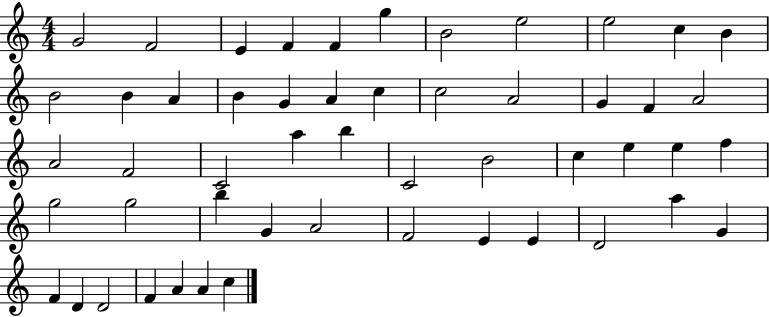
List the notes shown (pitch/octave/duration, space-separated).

G4/h F4/h E4/q F4/q F4/q G5/q B4/h E5/h E5/h C5/q B4/q B4/h B4/q A4/q B4/q G4/q A4/q C5/q C5/h A4/h G4/q F4/q A4/h A4/h F4/h C4/h A5/q B5/q C4/h B4/h C5/q E5/q E5/q F5/q G5/h G5/h B5/q G4/q A4/h F4/h E4/q E4/q D4/h A5/q G4/q F4/q D4/q D4/h F4/q A4/q A4/q C5/q